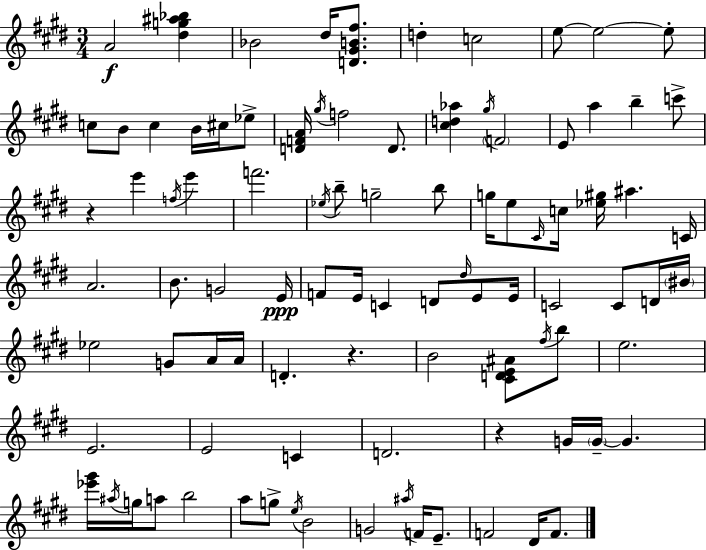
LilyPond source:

{
  \clef treble
  \numericTimeSignature
  \time 3/4
  \key e \major
  a'2\f <dis'' g'' ais'' bes''>4 | bes'2 dis''16 <d' gis' b' fis''>8. | d''4-. c''2 | e''8~ e''2~ e''8-. | \break c''8 b'8 c''4 b'16 cis''16 ees''8-> | <d' f' a'>16 \acciaccatura { gis''16 } f''2 d'8. | <cis'' d'' aes''>4 \acciaccatura { gis''16 } \parenthesize f'2 | e'8 a''4 b''4-- c'''8-> | \break r4 e'''4 \acciaccatura { f''16 } e'''4 | f'''2. | \acciaccatura { ees''16 } b''8-- g''2-- b''8 | g''16 e''8 \grace { cis'16 } c''16 <ees'' gis''>16 ais''4. c'16 | \break a'2. | b'8. g'2 e'16\ppp | f'8 e'16 c'4 d'8 \grace { dis''16 } e'8 e'16 | c'2 c'8 d'16 \parenthesize bis'16 | \break ees''2 g'8 a'16 a'16 | d'4.-. r4. | b'2 <cis' d' e' ais'>8 \acciaccatura { fis''16 } b''8 | e''2. | \break e'2. | e'2 c'4 | d'2. | r4 g'16 \parenthesize g'16--~ g'4. | \break <ees''' gis'''>16 \acciaccatura { ais''16 } g''16 a''8 b''2 | a''8 g''8-> \acciaccatura { e''16 } b'2 | g'2 \acciaccatura { ais''16 } f'16 e'8.-- | f'2 dis'16 f'8. | \break \bar "|."
}